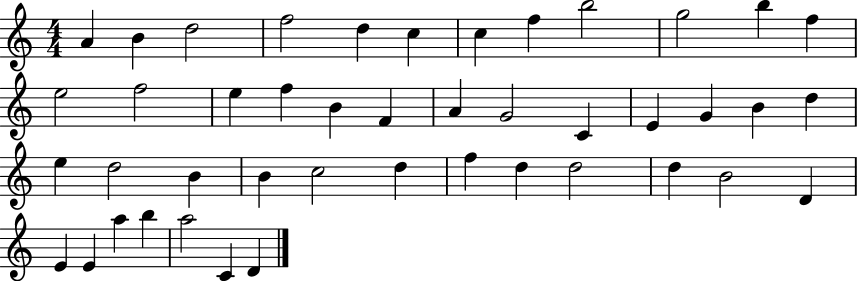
X:1
T:
M:4/4
L:1/8
K:C
A2 B2 d4 | f4 d2 c2 | c2 f2 b4 | g4 b2 f2 |
e4 f4 | e2 f2 B2 F2 | A2 G4 C2 | E2 G2 B2 d2 |
e2 d4 B2 | B2 c4 d2 | f2 d2 d4 | d2 B4 D2 |
E2 E2 a2 b2 | a4 C2 D2 |]